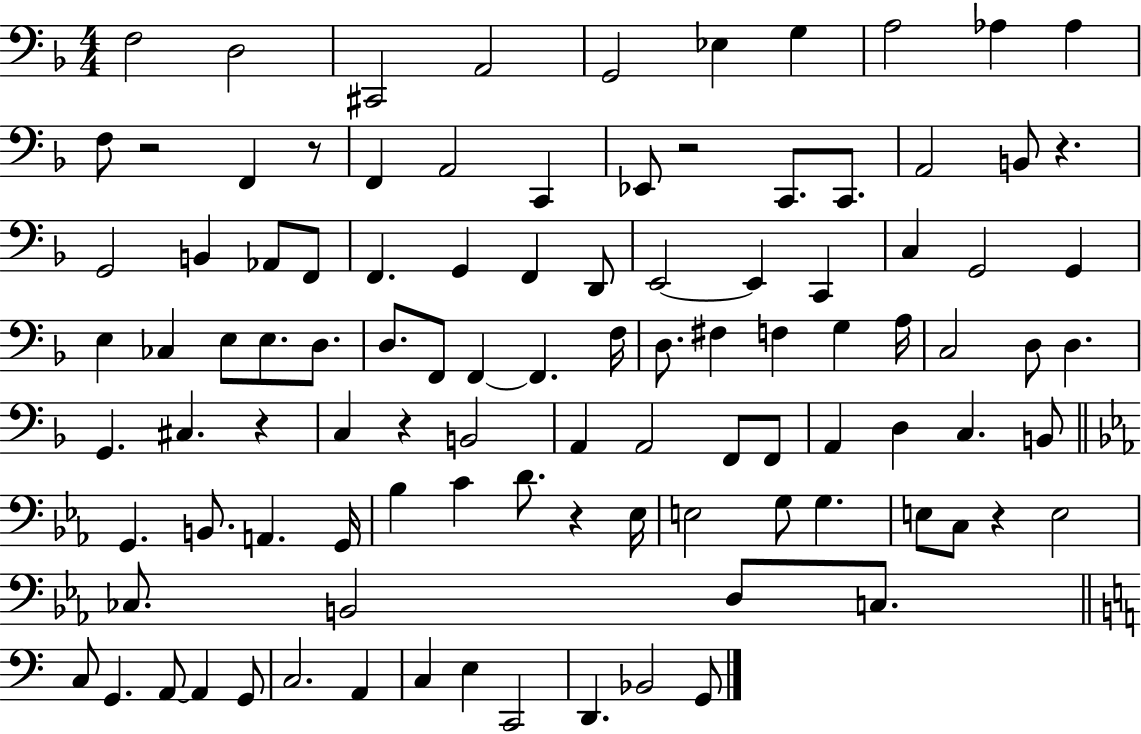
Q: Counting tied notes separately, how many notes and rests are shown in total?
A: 103